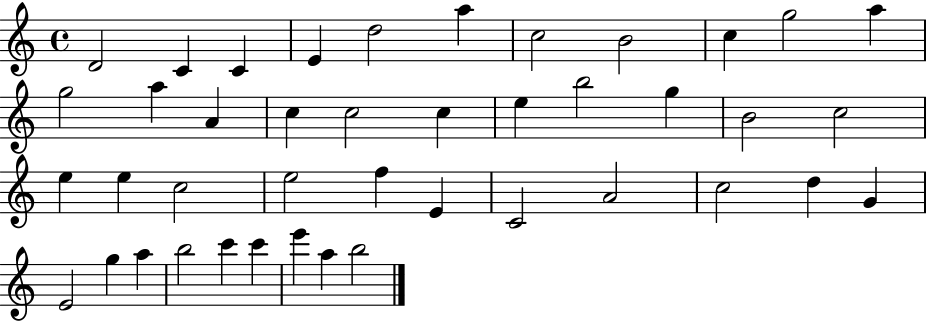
X:1
T:
M:C
L:1/8
K:C
D4 C2 C2 | E2 d4 a2 | c4 B4 | c2 g4 a2 |
g4 a2 A2 | c2 c4 c2 | e2 b4 g2 | B4 c4 |
e2 e2 c4 | e4 f2 E2 | C4 A4 | c4 d2 G2 |
E4 g2 a2 | b4 c'2 c'2 | e'2 a2 b4 |]